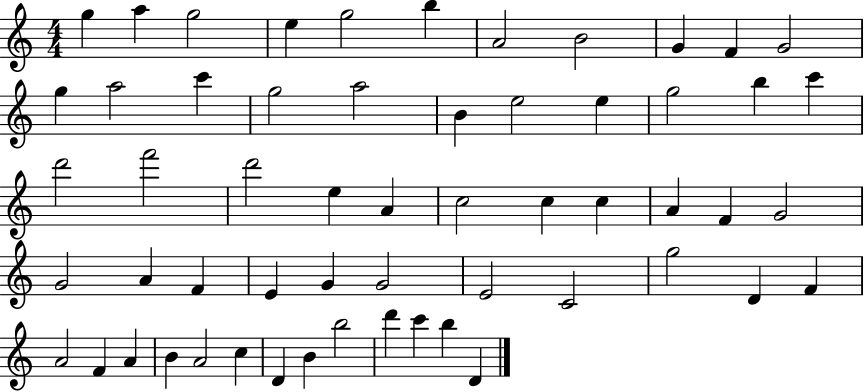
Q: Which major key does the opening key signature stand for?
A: C major